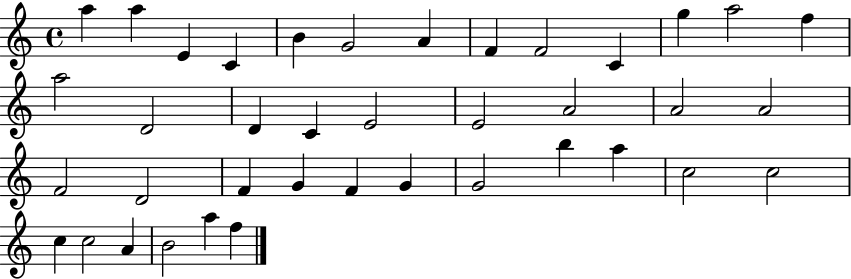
{
  \clef treble
  \time 4/4
  \defaultTimeSignature
  \key c \major
  a''4 a''4 e'4 c'4 | b'4 g'2 a'4 | f'4 f'2 c'4 | g''4 a''2 f''4 | \break a''2 d'2 | d'4 c'4 e'2 | e'2 a'2 | a'2 a'2 | \break f'2 d'2 | f'4 g'4 f'4 g'4 | g'2 b''4 a''4 | c''2 c''2 | \break c''4 c''2 a'4 | b'2 a''4 f''4 | \bar "|."
}